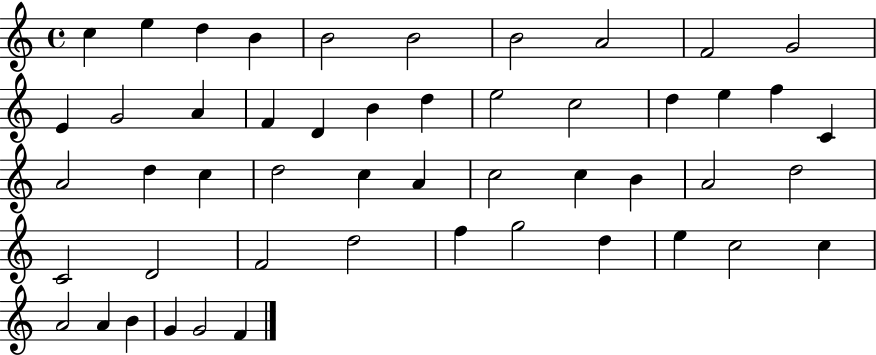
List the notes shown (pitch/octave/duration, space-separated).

C5/q E5/q D5/q B4/q B4/h B4/h B4/h A4/h F4/h G4/h E4/q G4/h A4/q F4/q D4/q B4/q D5/q E5/h C5/h D5/q E5/q F5/q C4/q A4/h D5/q C5/q D5/h C5/q A4/q C5/h C5/q B4/q A4/h D5/h C4/h D4/h F4/h D5/h F5/q G5/h D5/q E5/q C5/h C5/q A4/h A4/q B4/q G4/q G4/h F4/q